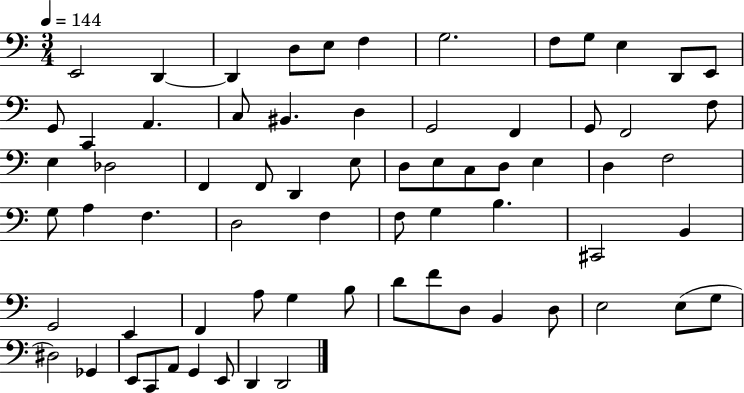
X:1
T:
M:3/4
L:1/8
Q:1/4=144
K:C clef=bass
E,,4 D,,2- | D,,2 D, E, F,2 | G,6 | F, G, E,2 D,, E,, |
G,, C,,2 A,,3 | C, ^B,,3 D,2 | G,,4 F,,2 | G,, F,,4 F, |
E,2 _D,4 | F,,2 F,, D,,2 E, | D, E, C, D, E,2 | D,2 F,4 |
G, A,2 F,3 | D,4 F,2 | F, G,2 B,3 | ^C,,4 B,,2 |
G,,4 E,,2 | F,,2 A, G,2 B, | D F D, B,,2 D, | E,4 (E, G, |
^D,4) _G,,2 | E,, C,, A,, G,,2 E,, | D,,2 D,,4 |]